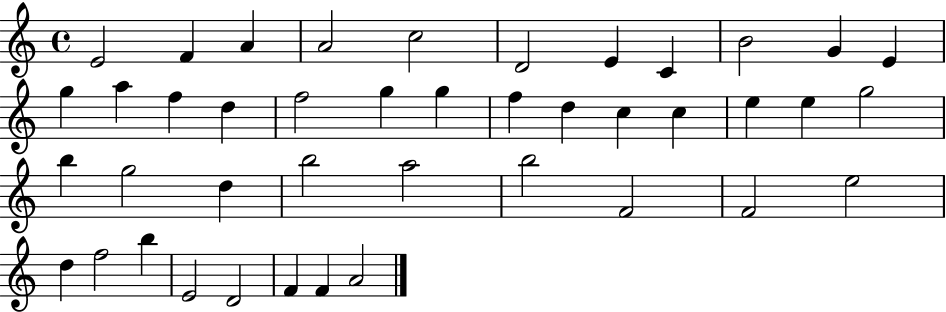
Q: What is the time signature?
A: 4/4